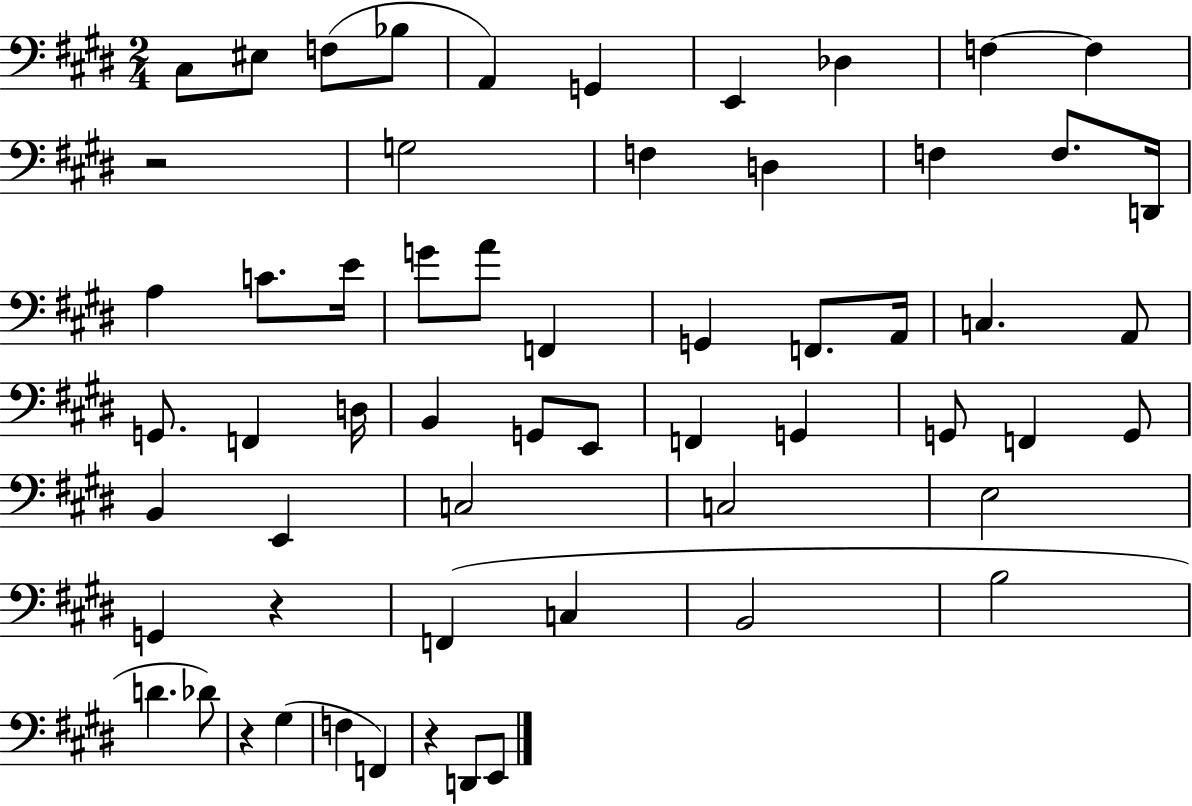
C#3/e E#3/e F3/e Bb3/e A2/q G2/q E2/q Db3/q F3/q F3/q R/h G3/h F3/q D3/q F3/q F3/e. D2/s A3/q C4/e. E4/s G4/e A4/e F2/q G2/q F2/e. A2/s C3/q. A2/e G2/e. F2/q D3/s B2/q G2/e E2/e F2/q G2/q G2/e F2/q G2/e B2/q E2/q C3/h C3/h E3/h G2/q R/q F2/q C3/q B2/h B3/h D4/q. Db4/e R/q G#3/q F3/q F2/q R/q D2/e E2/e